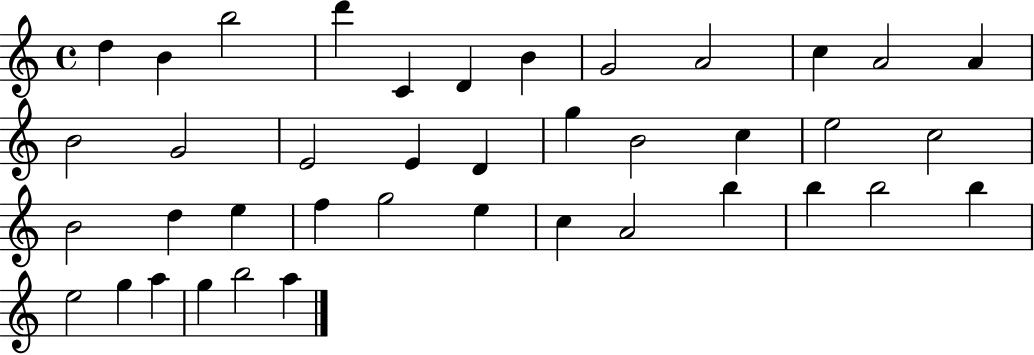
X:1
T:
M:C
L:1/8
K:C
d2 B2 b4 | d'2 C2 D2 B2 | G4 A4 | c2 A4 A2 |
B4 G4 | E4 E2 D2 | g2 B4 c2 | e4 c4 |
B4 d2 e2 | f2 g4 e2 | c2 A4 b2 | b2 b4 b2 |
e4 g2 a2 | g2 b4 a2 |]